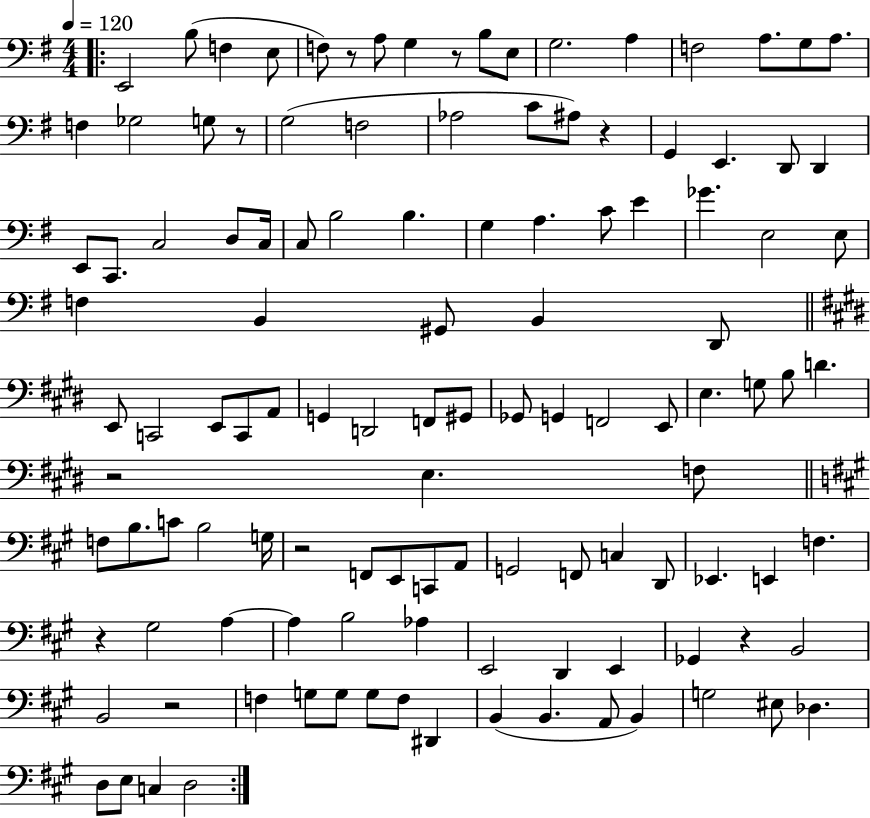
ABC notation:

X:1
T:
M:4/4
L:1/8
Q:1/4=120
K:G clef=bass
|: E,,4 (B, =F,2 E, | =F,) z A, G,2 z B, E, | G,6 A,2 | =F,4 A,3/2 G, A,3/2 |
=F,2 _G,4 =G, z | (G,4 =F,4 | _A,4 C ^A,) z2 | G,,2 E,,3 D,, D,,2 |
E,, C,,3/2 C,4 D, C,/2 | C, B,4 B,3 | G,2 A,3 C E2 | _G3 E,4 E, |
=F,2 B,,2 ^G,, B,,2 D,, ||
K:E clef=bass
E,, =C,,4 E,, =C,, A,, | =G,,2 =D,,4 =F,, ^G,, | _G,, =G,,2 =F,,4 E,, | E,3 =G, B, =D3 |
z4 E,3 =F, ||
K:A clef=bass
=F, B,3/2 =C B,4 =G,/2 | z4 =F,, E,, =C,, A,, | =G,,4 =F,, =C,2 D,, | _E,,3 =E,,2 =F,3 |
z2 G,4 A,2- | A,2 B,4 _A,2 | E,,4 D,,2 E,,2 | _G,,2 z2 B,,4 |
B,,4 z4 | =F,2 =G, =G, =G, =F, ^D,,2 | (B,,2 B,,3 A,, B,,2) | =G,4 ^E, _D,3 |
D, E, =C,2 D,4 :|